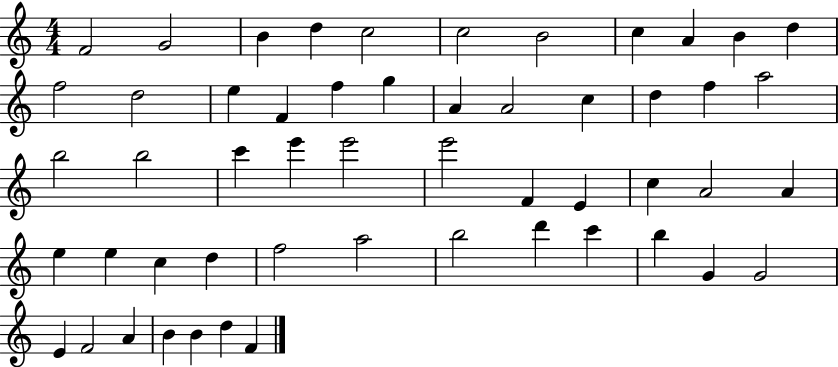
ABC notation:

X:1
T:
M:4/4
L:1/8
K:C
F4 G4 | B2 d2 c4 | c4 B4 | c2 A2 B2 d2 |
f4 d4 | e2 F2 f2 g2 | A2 A4 c2 | d2 f2 a4 |
b4 b4 | c'2 e'2 e'4 | e'4 F2 E2 | c2 A4 A2 |
e2 e2 c2 d2 | f4 a4 | b4 d'2 c'2 | b2 G2 G4 |
E2 F4 A2 | B2 B2 d2 F2 |]